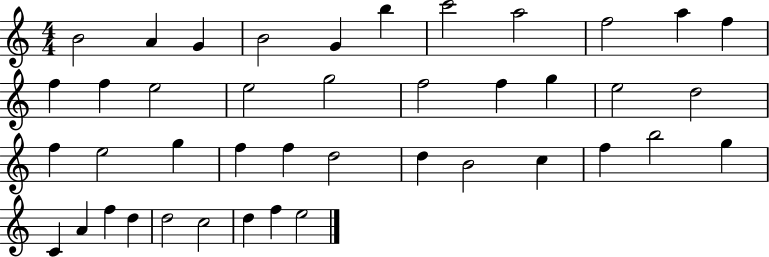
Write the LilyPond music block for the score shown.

{
  \clef treble
  \numericTimeSignature
  \time 4/4
  \key c \major
  b'2 a'4 g'4 | b'2 g'4 b''4 | c'''2 a''2 | f''2 a''4 f''4 | \break f''4 f''4 e''2 | e''2 g''2 | f''2 f''4 g''4 | e''2 d''2 | \break f''4 e''2 g''4 | f''4 f''4 d''2 | d''4 b'2 c''4 | f''4 b''2 g''4 | \break c'4 a'4 f''4 d''4 | d''2 c''2 | d''4 f''4 e''2 | \bar "|."
}